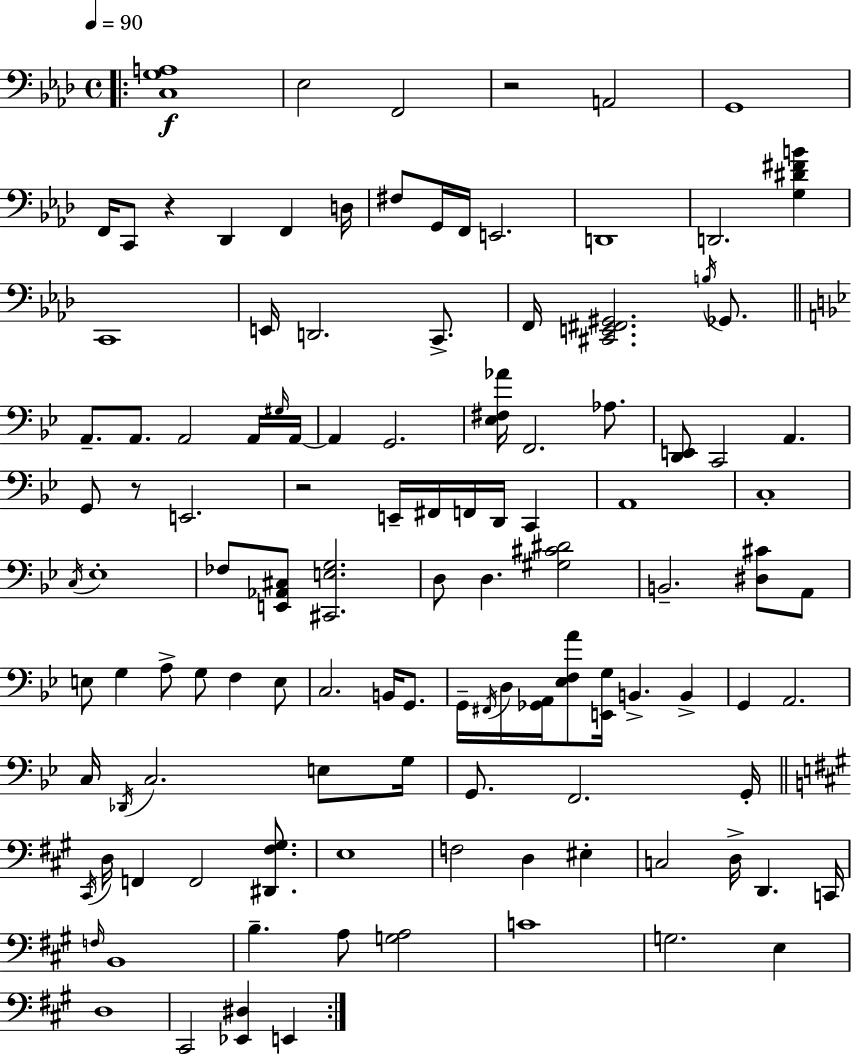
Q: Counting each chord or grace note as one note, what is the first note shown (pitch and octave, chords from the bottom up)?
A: [C3,G3,A3]